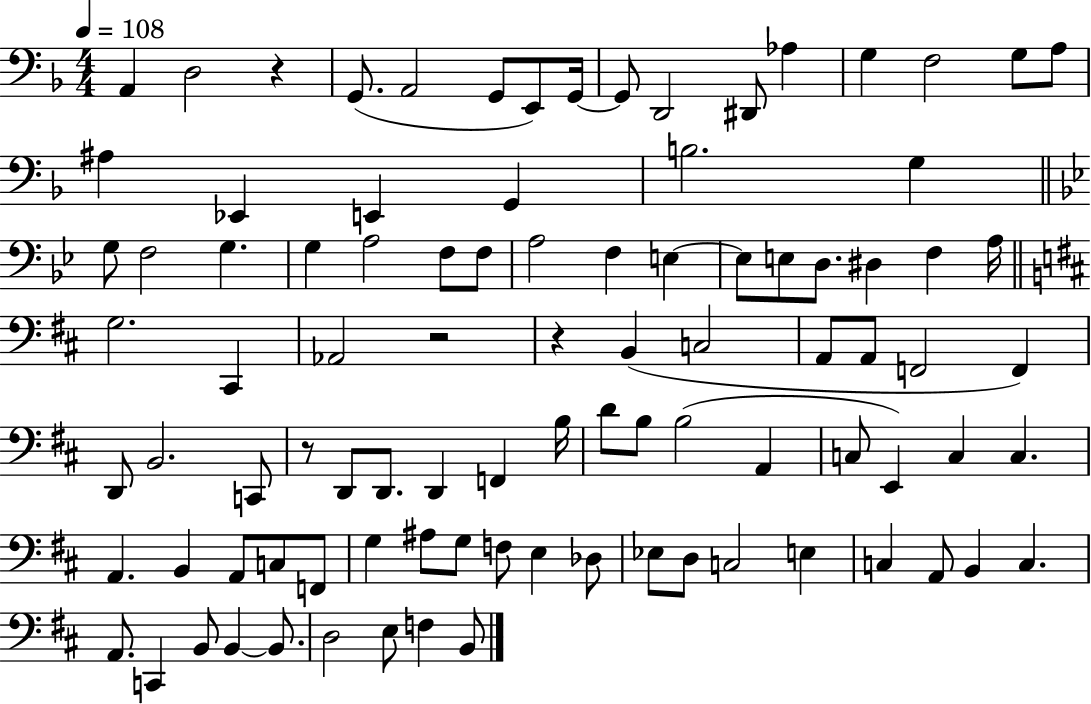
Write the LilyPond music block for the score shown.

{
  \clef bass
  \numericTimeSignature
  \time 4/4
  \key f \major
  \tempo 4 = 108
  a,4 d2 r4 | g,8.( a,2 g,8 e,8) g,16~ | g,8 d,2 dis,8 aes4 | g4 f2 g8 a8 | \break ais4 ees,4 e,4 g,4 | b2. g4 | \bar "||" \break \key bes \major g8 f2 g4. | g4 a2 f8 f8 | a2 f4 e4~ | e8 e8 d8. dis4 f4 a16 | \break \bar "||" \break \key d \major g2. cis,4 | aes,2 r2 | r4 b,4( c2 | a,8 a,8 f,2 f,4) | \break d,8 b,2. c,8 | r8 d,8 d,8. d,4 f,4 b16 | d'8 b8 b2( a,4 | c8 e,4) c4 c4. | \break a,4. b,4 a,8 c8 f,8 | g4 ais8 g8 f8 e4 des8 | ees8 d8 c2 e4 | c4 a,8 b,4 c4. | \break a,8. c,4 b,8 b,4~ b,8. | d2 e8 f4 b,8 | \bar "|."
}